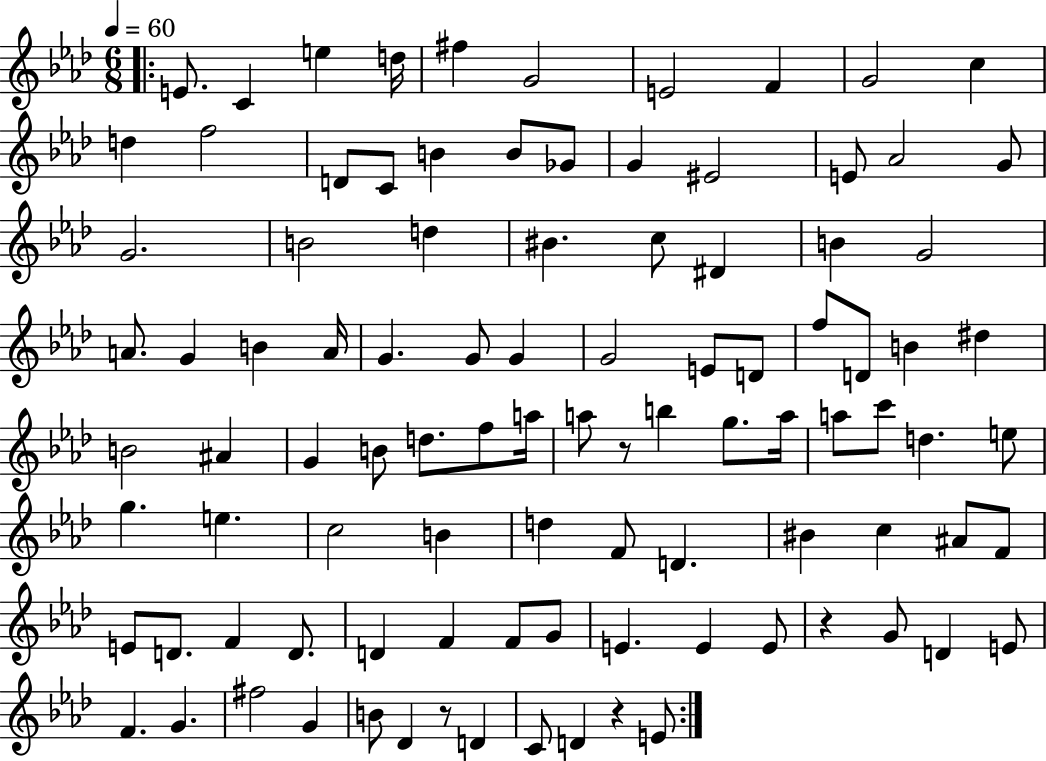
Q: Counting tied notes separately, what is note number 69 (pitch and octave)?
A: A#4